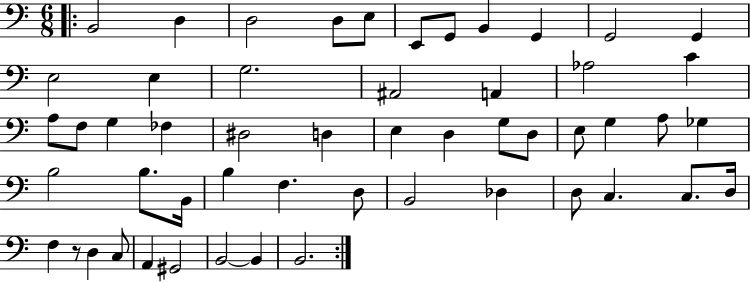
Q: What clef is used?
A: bass